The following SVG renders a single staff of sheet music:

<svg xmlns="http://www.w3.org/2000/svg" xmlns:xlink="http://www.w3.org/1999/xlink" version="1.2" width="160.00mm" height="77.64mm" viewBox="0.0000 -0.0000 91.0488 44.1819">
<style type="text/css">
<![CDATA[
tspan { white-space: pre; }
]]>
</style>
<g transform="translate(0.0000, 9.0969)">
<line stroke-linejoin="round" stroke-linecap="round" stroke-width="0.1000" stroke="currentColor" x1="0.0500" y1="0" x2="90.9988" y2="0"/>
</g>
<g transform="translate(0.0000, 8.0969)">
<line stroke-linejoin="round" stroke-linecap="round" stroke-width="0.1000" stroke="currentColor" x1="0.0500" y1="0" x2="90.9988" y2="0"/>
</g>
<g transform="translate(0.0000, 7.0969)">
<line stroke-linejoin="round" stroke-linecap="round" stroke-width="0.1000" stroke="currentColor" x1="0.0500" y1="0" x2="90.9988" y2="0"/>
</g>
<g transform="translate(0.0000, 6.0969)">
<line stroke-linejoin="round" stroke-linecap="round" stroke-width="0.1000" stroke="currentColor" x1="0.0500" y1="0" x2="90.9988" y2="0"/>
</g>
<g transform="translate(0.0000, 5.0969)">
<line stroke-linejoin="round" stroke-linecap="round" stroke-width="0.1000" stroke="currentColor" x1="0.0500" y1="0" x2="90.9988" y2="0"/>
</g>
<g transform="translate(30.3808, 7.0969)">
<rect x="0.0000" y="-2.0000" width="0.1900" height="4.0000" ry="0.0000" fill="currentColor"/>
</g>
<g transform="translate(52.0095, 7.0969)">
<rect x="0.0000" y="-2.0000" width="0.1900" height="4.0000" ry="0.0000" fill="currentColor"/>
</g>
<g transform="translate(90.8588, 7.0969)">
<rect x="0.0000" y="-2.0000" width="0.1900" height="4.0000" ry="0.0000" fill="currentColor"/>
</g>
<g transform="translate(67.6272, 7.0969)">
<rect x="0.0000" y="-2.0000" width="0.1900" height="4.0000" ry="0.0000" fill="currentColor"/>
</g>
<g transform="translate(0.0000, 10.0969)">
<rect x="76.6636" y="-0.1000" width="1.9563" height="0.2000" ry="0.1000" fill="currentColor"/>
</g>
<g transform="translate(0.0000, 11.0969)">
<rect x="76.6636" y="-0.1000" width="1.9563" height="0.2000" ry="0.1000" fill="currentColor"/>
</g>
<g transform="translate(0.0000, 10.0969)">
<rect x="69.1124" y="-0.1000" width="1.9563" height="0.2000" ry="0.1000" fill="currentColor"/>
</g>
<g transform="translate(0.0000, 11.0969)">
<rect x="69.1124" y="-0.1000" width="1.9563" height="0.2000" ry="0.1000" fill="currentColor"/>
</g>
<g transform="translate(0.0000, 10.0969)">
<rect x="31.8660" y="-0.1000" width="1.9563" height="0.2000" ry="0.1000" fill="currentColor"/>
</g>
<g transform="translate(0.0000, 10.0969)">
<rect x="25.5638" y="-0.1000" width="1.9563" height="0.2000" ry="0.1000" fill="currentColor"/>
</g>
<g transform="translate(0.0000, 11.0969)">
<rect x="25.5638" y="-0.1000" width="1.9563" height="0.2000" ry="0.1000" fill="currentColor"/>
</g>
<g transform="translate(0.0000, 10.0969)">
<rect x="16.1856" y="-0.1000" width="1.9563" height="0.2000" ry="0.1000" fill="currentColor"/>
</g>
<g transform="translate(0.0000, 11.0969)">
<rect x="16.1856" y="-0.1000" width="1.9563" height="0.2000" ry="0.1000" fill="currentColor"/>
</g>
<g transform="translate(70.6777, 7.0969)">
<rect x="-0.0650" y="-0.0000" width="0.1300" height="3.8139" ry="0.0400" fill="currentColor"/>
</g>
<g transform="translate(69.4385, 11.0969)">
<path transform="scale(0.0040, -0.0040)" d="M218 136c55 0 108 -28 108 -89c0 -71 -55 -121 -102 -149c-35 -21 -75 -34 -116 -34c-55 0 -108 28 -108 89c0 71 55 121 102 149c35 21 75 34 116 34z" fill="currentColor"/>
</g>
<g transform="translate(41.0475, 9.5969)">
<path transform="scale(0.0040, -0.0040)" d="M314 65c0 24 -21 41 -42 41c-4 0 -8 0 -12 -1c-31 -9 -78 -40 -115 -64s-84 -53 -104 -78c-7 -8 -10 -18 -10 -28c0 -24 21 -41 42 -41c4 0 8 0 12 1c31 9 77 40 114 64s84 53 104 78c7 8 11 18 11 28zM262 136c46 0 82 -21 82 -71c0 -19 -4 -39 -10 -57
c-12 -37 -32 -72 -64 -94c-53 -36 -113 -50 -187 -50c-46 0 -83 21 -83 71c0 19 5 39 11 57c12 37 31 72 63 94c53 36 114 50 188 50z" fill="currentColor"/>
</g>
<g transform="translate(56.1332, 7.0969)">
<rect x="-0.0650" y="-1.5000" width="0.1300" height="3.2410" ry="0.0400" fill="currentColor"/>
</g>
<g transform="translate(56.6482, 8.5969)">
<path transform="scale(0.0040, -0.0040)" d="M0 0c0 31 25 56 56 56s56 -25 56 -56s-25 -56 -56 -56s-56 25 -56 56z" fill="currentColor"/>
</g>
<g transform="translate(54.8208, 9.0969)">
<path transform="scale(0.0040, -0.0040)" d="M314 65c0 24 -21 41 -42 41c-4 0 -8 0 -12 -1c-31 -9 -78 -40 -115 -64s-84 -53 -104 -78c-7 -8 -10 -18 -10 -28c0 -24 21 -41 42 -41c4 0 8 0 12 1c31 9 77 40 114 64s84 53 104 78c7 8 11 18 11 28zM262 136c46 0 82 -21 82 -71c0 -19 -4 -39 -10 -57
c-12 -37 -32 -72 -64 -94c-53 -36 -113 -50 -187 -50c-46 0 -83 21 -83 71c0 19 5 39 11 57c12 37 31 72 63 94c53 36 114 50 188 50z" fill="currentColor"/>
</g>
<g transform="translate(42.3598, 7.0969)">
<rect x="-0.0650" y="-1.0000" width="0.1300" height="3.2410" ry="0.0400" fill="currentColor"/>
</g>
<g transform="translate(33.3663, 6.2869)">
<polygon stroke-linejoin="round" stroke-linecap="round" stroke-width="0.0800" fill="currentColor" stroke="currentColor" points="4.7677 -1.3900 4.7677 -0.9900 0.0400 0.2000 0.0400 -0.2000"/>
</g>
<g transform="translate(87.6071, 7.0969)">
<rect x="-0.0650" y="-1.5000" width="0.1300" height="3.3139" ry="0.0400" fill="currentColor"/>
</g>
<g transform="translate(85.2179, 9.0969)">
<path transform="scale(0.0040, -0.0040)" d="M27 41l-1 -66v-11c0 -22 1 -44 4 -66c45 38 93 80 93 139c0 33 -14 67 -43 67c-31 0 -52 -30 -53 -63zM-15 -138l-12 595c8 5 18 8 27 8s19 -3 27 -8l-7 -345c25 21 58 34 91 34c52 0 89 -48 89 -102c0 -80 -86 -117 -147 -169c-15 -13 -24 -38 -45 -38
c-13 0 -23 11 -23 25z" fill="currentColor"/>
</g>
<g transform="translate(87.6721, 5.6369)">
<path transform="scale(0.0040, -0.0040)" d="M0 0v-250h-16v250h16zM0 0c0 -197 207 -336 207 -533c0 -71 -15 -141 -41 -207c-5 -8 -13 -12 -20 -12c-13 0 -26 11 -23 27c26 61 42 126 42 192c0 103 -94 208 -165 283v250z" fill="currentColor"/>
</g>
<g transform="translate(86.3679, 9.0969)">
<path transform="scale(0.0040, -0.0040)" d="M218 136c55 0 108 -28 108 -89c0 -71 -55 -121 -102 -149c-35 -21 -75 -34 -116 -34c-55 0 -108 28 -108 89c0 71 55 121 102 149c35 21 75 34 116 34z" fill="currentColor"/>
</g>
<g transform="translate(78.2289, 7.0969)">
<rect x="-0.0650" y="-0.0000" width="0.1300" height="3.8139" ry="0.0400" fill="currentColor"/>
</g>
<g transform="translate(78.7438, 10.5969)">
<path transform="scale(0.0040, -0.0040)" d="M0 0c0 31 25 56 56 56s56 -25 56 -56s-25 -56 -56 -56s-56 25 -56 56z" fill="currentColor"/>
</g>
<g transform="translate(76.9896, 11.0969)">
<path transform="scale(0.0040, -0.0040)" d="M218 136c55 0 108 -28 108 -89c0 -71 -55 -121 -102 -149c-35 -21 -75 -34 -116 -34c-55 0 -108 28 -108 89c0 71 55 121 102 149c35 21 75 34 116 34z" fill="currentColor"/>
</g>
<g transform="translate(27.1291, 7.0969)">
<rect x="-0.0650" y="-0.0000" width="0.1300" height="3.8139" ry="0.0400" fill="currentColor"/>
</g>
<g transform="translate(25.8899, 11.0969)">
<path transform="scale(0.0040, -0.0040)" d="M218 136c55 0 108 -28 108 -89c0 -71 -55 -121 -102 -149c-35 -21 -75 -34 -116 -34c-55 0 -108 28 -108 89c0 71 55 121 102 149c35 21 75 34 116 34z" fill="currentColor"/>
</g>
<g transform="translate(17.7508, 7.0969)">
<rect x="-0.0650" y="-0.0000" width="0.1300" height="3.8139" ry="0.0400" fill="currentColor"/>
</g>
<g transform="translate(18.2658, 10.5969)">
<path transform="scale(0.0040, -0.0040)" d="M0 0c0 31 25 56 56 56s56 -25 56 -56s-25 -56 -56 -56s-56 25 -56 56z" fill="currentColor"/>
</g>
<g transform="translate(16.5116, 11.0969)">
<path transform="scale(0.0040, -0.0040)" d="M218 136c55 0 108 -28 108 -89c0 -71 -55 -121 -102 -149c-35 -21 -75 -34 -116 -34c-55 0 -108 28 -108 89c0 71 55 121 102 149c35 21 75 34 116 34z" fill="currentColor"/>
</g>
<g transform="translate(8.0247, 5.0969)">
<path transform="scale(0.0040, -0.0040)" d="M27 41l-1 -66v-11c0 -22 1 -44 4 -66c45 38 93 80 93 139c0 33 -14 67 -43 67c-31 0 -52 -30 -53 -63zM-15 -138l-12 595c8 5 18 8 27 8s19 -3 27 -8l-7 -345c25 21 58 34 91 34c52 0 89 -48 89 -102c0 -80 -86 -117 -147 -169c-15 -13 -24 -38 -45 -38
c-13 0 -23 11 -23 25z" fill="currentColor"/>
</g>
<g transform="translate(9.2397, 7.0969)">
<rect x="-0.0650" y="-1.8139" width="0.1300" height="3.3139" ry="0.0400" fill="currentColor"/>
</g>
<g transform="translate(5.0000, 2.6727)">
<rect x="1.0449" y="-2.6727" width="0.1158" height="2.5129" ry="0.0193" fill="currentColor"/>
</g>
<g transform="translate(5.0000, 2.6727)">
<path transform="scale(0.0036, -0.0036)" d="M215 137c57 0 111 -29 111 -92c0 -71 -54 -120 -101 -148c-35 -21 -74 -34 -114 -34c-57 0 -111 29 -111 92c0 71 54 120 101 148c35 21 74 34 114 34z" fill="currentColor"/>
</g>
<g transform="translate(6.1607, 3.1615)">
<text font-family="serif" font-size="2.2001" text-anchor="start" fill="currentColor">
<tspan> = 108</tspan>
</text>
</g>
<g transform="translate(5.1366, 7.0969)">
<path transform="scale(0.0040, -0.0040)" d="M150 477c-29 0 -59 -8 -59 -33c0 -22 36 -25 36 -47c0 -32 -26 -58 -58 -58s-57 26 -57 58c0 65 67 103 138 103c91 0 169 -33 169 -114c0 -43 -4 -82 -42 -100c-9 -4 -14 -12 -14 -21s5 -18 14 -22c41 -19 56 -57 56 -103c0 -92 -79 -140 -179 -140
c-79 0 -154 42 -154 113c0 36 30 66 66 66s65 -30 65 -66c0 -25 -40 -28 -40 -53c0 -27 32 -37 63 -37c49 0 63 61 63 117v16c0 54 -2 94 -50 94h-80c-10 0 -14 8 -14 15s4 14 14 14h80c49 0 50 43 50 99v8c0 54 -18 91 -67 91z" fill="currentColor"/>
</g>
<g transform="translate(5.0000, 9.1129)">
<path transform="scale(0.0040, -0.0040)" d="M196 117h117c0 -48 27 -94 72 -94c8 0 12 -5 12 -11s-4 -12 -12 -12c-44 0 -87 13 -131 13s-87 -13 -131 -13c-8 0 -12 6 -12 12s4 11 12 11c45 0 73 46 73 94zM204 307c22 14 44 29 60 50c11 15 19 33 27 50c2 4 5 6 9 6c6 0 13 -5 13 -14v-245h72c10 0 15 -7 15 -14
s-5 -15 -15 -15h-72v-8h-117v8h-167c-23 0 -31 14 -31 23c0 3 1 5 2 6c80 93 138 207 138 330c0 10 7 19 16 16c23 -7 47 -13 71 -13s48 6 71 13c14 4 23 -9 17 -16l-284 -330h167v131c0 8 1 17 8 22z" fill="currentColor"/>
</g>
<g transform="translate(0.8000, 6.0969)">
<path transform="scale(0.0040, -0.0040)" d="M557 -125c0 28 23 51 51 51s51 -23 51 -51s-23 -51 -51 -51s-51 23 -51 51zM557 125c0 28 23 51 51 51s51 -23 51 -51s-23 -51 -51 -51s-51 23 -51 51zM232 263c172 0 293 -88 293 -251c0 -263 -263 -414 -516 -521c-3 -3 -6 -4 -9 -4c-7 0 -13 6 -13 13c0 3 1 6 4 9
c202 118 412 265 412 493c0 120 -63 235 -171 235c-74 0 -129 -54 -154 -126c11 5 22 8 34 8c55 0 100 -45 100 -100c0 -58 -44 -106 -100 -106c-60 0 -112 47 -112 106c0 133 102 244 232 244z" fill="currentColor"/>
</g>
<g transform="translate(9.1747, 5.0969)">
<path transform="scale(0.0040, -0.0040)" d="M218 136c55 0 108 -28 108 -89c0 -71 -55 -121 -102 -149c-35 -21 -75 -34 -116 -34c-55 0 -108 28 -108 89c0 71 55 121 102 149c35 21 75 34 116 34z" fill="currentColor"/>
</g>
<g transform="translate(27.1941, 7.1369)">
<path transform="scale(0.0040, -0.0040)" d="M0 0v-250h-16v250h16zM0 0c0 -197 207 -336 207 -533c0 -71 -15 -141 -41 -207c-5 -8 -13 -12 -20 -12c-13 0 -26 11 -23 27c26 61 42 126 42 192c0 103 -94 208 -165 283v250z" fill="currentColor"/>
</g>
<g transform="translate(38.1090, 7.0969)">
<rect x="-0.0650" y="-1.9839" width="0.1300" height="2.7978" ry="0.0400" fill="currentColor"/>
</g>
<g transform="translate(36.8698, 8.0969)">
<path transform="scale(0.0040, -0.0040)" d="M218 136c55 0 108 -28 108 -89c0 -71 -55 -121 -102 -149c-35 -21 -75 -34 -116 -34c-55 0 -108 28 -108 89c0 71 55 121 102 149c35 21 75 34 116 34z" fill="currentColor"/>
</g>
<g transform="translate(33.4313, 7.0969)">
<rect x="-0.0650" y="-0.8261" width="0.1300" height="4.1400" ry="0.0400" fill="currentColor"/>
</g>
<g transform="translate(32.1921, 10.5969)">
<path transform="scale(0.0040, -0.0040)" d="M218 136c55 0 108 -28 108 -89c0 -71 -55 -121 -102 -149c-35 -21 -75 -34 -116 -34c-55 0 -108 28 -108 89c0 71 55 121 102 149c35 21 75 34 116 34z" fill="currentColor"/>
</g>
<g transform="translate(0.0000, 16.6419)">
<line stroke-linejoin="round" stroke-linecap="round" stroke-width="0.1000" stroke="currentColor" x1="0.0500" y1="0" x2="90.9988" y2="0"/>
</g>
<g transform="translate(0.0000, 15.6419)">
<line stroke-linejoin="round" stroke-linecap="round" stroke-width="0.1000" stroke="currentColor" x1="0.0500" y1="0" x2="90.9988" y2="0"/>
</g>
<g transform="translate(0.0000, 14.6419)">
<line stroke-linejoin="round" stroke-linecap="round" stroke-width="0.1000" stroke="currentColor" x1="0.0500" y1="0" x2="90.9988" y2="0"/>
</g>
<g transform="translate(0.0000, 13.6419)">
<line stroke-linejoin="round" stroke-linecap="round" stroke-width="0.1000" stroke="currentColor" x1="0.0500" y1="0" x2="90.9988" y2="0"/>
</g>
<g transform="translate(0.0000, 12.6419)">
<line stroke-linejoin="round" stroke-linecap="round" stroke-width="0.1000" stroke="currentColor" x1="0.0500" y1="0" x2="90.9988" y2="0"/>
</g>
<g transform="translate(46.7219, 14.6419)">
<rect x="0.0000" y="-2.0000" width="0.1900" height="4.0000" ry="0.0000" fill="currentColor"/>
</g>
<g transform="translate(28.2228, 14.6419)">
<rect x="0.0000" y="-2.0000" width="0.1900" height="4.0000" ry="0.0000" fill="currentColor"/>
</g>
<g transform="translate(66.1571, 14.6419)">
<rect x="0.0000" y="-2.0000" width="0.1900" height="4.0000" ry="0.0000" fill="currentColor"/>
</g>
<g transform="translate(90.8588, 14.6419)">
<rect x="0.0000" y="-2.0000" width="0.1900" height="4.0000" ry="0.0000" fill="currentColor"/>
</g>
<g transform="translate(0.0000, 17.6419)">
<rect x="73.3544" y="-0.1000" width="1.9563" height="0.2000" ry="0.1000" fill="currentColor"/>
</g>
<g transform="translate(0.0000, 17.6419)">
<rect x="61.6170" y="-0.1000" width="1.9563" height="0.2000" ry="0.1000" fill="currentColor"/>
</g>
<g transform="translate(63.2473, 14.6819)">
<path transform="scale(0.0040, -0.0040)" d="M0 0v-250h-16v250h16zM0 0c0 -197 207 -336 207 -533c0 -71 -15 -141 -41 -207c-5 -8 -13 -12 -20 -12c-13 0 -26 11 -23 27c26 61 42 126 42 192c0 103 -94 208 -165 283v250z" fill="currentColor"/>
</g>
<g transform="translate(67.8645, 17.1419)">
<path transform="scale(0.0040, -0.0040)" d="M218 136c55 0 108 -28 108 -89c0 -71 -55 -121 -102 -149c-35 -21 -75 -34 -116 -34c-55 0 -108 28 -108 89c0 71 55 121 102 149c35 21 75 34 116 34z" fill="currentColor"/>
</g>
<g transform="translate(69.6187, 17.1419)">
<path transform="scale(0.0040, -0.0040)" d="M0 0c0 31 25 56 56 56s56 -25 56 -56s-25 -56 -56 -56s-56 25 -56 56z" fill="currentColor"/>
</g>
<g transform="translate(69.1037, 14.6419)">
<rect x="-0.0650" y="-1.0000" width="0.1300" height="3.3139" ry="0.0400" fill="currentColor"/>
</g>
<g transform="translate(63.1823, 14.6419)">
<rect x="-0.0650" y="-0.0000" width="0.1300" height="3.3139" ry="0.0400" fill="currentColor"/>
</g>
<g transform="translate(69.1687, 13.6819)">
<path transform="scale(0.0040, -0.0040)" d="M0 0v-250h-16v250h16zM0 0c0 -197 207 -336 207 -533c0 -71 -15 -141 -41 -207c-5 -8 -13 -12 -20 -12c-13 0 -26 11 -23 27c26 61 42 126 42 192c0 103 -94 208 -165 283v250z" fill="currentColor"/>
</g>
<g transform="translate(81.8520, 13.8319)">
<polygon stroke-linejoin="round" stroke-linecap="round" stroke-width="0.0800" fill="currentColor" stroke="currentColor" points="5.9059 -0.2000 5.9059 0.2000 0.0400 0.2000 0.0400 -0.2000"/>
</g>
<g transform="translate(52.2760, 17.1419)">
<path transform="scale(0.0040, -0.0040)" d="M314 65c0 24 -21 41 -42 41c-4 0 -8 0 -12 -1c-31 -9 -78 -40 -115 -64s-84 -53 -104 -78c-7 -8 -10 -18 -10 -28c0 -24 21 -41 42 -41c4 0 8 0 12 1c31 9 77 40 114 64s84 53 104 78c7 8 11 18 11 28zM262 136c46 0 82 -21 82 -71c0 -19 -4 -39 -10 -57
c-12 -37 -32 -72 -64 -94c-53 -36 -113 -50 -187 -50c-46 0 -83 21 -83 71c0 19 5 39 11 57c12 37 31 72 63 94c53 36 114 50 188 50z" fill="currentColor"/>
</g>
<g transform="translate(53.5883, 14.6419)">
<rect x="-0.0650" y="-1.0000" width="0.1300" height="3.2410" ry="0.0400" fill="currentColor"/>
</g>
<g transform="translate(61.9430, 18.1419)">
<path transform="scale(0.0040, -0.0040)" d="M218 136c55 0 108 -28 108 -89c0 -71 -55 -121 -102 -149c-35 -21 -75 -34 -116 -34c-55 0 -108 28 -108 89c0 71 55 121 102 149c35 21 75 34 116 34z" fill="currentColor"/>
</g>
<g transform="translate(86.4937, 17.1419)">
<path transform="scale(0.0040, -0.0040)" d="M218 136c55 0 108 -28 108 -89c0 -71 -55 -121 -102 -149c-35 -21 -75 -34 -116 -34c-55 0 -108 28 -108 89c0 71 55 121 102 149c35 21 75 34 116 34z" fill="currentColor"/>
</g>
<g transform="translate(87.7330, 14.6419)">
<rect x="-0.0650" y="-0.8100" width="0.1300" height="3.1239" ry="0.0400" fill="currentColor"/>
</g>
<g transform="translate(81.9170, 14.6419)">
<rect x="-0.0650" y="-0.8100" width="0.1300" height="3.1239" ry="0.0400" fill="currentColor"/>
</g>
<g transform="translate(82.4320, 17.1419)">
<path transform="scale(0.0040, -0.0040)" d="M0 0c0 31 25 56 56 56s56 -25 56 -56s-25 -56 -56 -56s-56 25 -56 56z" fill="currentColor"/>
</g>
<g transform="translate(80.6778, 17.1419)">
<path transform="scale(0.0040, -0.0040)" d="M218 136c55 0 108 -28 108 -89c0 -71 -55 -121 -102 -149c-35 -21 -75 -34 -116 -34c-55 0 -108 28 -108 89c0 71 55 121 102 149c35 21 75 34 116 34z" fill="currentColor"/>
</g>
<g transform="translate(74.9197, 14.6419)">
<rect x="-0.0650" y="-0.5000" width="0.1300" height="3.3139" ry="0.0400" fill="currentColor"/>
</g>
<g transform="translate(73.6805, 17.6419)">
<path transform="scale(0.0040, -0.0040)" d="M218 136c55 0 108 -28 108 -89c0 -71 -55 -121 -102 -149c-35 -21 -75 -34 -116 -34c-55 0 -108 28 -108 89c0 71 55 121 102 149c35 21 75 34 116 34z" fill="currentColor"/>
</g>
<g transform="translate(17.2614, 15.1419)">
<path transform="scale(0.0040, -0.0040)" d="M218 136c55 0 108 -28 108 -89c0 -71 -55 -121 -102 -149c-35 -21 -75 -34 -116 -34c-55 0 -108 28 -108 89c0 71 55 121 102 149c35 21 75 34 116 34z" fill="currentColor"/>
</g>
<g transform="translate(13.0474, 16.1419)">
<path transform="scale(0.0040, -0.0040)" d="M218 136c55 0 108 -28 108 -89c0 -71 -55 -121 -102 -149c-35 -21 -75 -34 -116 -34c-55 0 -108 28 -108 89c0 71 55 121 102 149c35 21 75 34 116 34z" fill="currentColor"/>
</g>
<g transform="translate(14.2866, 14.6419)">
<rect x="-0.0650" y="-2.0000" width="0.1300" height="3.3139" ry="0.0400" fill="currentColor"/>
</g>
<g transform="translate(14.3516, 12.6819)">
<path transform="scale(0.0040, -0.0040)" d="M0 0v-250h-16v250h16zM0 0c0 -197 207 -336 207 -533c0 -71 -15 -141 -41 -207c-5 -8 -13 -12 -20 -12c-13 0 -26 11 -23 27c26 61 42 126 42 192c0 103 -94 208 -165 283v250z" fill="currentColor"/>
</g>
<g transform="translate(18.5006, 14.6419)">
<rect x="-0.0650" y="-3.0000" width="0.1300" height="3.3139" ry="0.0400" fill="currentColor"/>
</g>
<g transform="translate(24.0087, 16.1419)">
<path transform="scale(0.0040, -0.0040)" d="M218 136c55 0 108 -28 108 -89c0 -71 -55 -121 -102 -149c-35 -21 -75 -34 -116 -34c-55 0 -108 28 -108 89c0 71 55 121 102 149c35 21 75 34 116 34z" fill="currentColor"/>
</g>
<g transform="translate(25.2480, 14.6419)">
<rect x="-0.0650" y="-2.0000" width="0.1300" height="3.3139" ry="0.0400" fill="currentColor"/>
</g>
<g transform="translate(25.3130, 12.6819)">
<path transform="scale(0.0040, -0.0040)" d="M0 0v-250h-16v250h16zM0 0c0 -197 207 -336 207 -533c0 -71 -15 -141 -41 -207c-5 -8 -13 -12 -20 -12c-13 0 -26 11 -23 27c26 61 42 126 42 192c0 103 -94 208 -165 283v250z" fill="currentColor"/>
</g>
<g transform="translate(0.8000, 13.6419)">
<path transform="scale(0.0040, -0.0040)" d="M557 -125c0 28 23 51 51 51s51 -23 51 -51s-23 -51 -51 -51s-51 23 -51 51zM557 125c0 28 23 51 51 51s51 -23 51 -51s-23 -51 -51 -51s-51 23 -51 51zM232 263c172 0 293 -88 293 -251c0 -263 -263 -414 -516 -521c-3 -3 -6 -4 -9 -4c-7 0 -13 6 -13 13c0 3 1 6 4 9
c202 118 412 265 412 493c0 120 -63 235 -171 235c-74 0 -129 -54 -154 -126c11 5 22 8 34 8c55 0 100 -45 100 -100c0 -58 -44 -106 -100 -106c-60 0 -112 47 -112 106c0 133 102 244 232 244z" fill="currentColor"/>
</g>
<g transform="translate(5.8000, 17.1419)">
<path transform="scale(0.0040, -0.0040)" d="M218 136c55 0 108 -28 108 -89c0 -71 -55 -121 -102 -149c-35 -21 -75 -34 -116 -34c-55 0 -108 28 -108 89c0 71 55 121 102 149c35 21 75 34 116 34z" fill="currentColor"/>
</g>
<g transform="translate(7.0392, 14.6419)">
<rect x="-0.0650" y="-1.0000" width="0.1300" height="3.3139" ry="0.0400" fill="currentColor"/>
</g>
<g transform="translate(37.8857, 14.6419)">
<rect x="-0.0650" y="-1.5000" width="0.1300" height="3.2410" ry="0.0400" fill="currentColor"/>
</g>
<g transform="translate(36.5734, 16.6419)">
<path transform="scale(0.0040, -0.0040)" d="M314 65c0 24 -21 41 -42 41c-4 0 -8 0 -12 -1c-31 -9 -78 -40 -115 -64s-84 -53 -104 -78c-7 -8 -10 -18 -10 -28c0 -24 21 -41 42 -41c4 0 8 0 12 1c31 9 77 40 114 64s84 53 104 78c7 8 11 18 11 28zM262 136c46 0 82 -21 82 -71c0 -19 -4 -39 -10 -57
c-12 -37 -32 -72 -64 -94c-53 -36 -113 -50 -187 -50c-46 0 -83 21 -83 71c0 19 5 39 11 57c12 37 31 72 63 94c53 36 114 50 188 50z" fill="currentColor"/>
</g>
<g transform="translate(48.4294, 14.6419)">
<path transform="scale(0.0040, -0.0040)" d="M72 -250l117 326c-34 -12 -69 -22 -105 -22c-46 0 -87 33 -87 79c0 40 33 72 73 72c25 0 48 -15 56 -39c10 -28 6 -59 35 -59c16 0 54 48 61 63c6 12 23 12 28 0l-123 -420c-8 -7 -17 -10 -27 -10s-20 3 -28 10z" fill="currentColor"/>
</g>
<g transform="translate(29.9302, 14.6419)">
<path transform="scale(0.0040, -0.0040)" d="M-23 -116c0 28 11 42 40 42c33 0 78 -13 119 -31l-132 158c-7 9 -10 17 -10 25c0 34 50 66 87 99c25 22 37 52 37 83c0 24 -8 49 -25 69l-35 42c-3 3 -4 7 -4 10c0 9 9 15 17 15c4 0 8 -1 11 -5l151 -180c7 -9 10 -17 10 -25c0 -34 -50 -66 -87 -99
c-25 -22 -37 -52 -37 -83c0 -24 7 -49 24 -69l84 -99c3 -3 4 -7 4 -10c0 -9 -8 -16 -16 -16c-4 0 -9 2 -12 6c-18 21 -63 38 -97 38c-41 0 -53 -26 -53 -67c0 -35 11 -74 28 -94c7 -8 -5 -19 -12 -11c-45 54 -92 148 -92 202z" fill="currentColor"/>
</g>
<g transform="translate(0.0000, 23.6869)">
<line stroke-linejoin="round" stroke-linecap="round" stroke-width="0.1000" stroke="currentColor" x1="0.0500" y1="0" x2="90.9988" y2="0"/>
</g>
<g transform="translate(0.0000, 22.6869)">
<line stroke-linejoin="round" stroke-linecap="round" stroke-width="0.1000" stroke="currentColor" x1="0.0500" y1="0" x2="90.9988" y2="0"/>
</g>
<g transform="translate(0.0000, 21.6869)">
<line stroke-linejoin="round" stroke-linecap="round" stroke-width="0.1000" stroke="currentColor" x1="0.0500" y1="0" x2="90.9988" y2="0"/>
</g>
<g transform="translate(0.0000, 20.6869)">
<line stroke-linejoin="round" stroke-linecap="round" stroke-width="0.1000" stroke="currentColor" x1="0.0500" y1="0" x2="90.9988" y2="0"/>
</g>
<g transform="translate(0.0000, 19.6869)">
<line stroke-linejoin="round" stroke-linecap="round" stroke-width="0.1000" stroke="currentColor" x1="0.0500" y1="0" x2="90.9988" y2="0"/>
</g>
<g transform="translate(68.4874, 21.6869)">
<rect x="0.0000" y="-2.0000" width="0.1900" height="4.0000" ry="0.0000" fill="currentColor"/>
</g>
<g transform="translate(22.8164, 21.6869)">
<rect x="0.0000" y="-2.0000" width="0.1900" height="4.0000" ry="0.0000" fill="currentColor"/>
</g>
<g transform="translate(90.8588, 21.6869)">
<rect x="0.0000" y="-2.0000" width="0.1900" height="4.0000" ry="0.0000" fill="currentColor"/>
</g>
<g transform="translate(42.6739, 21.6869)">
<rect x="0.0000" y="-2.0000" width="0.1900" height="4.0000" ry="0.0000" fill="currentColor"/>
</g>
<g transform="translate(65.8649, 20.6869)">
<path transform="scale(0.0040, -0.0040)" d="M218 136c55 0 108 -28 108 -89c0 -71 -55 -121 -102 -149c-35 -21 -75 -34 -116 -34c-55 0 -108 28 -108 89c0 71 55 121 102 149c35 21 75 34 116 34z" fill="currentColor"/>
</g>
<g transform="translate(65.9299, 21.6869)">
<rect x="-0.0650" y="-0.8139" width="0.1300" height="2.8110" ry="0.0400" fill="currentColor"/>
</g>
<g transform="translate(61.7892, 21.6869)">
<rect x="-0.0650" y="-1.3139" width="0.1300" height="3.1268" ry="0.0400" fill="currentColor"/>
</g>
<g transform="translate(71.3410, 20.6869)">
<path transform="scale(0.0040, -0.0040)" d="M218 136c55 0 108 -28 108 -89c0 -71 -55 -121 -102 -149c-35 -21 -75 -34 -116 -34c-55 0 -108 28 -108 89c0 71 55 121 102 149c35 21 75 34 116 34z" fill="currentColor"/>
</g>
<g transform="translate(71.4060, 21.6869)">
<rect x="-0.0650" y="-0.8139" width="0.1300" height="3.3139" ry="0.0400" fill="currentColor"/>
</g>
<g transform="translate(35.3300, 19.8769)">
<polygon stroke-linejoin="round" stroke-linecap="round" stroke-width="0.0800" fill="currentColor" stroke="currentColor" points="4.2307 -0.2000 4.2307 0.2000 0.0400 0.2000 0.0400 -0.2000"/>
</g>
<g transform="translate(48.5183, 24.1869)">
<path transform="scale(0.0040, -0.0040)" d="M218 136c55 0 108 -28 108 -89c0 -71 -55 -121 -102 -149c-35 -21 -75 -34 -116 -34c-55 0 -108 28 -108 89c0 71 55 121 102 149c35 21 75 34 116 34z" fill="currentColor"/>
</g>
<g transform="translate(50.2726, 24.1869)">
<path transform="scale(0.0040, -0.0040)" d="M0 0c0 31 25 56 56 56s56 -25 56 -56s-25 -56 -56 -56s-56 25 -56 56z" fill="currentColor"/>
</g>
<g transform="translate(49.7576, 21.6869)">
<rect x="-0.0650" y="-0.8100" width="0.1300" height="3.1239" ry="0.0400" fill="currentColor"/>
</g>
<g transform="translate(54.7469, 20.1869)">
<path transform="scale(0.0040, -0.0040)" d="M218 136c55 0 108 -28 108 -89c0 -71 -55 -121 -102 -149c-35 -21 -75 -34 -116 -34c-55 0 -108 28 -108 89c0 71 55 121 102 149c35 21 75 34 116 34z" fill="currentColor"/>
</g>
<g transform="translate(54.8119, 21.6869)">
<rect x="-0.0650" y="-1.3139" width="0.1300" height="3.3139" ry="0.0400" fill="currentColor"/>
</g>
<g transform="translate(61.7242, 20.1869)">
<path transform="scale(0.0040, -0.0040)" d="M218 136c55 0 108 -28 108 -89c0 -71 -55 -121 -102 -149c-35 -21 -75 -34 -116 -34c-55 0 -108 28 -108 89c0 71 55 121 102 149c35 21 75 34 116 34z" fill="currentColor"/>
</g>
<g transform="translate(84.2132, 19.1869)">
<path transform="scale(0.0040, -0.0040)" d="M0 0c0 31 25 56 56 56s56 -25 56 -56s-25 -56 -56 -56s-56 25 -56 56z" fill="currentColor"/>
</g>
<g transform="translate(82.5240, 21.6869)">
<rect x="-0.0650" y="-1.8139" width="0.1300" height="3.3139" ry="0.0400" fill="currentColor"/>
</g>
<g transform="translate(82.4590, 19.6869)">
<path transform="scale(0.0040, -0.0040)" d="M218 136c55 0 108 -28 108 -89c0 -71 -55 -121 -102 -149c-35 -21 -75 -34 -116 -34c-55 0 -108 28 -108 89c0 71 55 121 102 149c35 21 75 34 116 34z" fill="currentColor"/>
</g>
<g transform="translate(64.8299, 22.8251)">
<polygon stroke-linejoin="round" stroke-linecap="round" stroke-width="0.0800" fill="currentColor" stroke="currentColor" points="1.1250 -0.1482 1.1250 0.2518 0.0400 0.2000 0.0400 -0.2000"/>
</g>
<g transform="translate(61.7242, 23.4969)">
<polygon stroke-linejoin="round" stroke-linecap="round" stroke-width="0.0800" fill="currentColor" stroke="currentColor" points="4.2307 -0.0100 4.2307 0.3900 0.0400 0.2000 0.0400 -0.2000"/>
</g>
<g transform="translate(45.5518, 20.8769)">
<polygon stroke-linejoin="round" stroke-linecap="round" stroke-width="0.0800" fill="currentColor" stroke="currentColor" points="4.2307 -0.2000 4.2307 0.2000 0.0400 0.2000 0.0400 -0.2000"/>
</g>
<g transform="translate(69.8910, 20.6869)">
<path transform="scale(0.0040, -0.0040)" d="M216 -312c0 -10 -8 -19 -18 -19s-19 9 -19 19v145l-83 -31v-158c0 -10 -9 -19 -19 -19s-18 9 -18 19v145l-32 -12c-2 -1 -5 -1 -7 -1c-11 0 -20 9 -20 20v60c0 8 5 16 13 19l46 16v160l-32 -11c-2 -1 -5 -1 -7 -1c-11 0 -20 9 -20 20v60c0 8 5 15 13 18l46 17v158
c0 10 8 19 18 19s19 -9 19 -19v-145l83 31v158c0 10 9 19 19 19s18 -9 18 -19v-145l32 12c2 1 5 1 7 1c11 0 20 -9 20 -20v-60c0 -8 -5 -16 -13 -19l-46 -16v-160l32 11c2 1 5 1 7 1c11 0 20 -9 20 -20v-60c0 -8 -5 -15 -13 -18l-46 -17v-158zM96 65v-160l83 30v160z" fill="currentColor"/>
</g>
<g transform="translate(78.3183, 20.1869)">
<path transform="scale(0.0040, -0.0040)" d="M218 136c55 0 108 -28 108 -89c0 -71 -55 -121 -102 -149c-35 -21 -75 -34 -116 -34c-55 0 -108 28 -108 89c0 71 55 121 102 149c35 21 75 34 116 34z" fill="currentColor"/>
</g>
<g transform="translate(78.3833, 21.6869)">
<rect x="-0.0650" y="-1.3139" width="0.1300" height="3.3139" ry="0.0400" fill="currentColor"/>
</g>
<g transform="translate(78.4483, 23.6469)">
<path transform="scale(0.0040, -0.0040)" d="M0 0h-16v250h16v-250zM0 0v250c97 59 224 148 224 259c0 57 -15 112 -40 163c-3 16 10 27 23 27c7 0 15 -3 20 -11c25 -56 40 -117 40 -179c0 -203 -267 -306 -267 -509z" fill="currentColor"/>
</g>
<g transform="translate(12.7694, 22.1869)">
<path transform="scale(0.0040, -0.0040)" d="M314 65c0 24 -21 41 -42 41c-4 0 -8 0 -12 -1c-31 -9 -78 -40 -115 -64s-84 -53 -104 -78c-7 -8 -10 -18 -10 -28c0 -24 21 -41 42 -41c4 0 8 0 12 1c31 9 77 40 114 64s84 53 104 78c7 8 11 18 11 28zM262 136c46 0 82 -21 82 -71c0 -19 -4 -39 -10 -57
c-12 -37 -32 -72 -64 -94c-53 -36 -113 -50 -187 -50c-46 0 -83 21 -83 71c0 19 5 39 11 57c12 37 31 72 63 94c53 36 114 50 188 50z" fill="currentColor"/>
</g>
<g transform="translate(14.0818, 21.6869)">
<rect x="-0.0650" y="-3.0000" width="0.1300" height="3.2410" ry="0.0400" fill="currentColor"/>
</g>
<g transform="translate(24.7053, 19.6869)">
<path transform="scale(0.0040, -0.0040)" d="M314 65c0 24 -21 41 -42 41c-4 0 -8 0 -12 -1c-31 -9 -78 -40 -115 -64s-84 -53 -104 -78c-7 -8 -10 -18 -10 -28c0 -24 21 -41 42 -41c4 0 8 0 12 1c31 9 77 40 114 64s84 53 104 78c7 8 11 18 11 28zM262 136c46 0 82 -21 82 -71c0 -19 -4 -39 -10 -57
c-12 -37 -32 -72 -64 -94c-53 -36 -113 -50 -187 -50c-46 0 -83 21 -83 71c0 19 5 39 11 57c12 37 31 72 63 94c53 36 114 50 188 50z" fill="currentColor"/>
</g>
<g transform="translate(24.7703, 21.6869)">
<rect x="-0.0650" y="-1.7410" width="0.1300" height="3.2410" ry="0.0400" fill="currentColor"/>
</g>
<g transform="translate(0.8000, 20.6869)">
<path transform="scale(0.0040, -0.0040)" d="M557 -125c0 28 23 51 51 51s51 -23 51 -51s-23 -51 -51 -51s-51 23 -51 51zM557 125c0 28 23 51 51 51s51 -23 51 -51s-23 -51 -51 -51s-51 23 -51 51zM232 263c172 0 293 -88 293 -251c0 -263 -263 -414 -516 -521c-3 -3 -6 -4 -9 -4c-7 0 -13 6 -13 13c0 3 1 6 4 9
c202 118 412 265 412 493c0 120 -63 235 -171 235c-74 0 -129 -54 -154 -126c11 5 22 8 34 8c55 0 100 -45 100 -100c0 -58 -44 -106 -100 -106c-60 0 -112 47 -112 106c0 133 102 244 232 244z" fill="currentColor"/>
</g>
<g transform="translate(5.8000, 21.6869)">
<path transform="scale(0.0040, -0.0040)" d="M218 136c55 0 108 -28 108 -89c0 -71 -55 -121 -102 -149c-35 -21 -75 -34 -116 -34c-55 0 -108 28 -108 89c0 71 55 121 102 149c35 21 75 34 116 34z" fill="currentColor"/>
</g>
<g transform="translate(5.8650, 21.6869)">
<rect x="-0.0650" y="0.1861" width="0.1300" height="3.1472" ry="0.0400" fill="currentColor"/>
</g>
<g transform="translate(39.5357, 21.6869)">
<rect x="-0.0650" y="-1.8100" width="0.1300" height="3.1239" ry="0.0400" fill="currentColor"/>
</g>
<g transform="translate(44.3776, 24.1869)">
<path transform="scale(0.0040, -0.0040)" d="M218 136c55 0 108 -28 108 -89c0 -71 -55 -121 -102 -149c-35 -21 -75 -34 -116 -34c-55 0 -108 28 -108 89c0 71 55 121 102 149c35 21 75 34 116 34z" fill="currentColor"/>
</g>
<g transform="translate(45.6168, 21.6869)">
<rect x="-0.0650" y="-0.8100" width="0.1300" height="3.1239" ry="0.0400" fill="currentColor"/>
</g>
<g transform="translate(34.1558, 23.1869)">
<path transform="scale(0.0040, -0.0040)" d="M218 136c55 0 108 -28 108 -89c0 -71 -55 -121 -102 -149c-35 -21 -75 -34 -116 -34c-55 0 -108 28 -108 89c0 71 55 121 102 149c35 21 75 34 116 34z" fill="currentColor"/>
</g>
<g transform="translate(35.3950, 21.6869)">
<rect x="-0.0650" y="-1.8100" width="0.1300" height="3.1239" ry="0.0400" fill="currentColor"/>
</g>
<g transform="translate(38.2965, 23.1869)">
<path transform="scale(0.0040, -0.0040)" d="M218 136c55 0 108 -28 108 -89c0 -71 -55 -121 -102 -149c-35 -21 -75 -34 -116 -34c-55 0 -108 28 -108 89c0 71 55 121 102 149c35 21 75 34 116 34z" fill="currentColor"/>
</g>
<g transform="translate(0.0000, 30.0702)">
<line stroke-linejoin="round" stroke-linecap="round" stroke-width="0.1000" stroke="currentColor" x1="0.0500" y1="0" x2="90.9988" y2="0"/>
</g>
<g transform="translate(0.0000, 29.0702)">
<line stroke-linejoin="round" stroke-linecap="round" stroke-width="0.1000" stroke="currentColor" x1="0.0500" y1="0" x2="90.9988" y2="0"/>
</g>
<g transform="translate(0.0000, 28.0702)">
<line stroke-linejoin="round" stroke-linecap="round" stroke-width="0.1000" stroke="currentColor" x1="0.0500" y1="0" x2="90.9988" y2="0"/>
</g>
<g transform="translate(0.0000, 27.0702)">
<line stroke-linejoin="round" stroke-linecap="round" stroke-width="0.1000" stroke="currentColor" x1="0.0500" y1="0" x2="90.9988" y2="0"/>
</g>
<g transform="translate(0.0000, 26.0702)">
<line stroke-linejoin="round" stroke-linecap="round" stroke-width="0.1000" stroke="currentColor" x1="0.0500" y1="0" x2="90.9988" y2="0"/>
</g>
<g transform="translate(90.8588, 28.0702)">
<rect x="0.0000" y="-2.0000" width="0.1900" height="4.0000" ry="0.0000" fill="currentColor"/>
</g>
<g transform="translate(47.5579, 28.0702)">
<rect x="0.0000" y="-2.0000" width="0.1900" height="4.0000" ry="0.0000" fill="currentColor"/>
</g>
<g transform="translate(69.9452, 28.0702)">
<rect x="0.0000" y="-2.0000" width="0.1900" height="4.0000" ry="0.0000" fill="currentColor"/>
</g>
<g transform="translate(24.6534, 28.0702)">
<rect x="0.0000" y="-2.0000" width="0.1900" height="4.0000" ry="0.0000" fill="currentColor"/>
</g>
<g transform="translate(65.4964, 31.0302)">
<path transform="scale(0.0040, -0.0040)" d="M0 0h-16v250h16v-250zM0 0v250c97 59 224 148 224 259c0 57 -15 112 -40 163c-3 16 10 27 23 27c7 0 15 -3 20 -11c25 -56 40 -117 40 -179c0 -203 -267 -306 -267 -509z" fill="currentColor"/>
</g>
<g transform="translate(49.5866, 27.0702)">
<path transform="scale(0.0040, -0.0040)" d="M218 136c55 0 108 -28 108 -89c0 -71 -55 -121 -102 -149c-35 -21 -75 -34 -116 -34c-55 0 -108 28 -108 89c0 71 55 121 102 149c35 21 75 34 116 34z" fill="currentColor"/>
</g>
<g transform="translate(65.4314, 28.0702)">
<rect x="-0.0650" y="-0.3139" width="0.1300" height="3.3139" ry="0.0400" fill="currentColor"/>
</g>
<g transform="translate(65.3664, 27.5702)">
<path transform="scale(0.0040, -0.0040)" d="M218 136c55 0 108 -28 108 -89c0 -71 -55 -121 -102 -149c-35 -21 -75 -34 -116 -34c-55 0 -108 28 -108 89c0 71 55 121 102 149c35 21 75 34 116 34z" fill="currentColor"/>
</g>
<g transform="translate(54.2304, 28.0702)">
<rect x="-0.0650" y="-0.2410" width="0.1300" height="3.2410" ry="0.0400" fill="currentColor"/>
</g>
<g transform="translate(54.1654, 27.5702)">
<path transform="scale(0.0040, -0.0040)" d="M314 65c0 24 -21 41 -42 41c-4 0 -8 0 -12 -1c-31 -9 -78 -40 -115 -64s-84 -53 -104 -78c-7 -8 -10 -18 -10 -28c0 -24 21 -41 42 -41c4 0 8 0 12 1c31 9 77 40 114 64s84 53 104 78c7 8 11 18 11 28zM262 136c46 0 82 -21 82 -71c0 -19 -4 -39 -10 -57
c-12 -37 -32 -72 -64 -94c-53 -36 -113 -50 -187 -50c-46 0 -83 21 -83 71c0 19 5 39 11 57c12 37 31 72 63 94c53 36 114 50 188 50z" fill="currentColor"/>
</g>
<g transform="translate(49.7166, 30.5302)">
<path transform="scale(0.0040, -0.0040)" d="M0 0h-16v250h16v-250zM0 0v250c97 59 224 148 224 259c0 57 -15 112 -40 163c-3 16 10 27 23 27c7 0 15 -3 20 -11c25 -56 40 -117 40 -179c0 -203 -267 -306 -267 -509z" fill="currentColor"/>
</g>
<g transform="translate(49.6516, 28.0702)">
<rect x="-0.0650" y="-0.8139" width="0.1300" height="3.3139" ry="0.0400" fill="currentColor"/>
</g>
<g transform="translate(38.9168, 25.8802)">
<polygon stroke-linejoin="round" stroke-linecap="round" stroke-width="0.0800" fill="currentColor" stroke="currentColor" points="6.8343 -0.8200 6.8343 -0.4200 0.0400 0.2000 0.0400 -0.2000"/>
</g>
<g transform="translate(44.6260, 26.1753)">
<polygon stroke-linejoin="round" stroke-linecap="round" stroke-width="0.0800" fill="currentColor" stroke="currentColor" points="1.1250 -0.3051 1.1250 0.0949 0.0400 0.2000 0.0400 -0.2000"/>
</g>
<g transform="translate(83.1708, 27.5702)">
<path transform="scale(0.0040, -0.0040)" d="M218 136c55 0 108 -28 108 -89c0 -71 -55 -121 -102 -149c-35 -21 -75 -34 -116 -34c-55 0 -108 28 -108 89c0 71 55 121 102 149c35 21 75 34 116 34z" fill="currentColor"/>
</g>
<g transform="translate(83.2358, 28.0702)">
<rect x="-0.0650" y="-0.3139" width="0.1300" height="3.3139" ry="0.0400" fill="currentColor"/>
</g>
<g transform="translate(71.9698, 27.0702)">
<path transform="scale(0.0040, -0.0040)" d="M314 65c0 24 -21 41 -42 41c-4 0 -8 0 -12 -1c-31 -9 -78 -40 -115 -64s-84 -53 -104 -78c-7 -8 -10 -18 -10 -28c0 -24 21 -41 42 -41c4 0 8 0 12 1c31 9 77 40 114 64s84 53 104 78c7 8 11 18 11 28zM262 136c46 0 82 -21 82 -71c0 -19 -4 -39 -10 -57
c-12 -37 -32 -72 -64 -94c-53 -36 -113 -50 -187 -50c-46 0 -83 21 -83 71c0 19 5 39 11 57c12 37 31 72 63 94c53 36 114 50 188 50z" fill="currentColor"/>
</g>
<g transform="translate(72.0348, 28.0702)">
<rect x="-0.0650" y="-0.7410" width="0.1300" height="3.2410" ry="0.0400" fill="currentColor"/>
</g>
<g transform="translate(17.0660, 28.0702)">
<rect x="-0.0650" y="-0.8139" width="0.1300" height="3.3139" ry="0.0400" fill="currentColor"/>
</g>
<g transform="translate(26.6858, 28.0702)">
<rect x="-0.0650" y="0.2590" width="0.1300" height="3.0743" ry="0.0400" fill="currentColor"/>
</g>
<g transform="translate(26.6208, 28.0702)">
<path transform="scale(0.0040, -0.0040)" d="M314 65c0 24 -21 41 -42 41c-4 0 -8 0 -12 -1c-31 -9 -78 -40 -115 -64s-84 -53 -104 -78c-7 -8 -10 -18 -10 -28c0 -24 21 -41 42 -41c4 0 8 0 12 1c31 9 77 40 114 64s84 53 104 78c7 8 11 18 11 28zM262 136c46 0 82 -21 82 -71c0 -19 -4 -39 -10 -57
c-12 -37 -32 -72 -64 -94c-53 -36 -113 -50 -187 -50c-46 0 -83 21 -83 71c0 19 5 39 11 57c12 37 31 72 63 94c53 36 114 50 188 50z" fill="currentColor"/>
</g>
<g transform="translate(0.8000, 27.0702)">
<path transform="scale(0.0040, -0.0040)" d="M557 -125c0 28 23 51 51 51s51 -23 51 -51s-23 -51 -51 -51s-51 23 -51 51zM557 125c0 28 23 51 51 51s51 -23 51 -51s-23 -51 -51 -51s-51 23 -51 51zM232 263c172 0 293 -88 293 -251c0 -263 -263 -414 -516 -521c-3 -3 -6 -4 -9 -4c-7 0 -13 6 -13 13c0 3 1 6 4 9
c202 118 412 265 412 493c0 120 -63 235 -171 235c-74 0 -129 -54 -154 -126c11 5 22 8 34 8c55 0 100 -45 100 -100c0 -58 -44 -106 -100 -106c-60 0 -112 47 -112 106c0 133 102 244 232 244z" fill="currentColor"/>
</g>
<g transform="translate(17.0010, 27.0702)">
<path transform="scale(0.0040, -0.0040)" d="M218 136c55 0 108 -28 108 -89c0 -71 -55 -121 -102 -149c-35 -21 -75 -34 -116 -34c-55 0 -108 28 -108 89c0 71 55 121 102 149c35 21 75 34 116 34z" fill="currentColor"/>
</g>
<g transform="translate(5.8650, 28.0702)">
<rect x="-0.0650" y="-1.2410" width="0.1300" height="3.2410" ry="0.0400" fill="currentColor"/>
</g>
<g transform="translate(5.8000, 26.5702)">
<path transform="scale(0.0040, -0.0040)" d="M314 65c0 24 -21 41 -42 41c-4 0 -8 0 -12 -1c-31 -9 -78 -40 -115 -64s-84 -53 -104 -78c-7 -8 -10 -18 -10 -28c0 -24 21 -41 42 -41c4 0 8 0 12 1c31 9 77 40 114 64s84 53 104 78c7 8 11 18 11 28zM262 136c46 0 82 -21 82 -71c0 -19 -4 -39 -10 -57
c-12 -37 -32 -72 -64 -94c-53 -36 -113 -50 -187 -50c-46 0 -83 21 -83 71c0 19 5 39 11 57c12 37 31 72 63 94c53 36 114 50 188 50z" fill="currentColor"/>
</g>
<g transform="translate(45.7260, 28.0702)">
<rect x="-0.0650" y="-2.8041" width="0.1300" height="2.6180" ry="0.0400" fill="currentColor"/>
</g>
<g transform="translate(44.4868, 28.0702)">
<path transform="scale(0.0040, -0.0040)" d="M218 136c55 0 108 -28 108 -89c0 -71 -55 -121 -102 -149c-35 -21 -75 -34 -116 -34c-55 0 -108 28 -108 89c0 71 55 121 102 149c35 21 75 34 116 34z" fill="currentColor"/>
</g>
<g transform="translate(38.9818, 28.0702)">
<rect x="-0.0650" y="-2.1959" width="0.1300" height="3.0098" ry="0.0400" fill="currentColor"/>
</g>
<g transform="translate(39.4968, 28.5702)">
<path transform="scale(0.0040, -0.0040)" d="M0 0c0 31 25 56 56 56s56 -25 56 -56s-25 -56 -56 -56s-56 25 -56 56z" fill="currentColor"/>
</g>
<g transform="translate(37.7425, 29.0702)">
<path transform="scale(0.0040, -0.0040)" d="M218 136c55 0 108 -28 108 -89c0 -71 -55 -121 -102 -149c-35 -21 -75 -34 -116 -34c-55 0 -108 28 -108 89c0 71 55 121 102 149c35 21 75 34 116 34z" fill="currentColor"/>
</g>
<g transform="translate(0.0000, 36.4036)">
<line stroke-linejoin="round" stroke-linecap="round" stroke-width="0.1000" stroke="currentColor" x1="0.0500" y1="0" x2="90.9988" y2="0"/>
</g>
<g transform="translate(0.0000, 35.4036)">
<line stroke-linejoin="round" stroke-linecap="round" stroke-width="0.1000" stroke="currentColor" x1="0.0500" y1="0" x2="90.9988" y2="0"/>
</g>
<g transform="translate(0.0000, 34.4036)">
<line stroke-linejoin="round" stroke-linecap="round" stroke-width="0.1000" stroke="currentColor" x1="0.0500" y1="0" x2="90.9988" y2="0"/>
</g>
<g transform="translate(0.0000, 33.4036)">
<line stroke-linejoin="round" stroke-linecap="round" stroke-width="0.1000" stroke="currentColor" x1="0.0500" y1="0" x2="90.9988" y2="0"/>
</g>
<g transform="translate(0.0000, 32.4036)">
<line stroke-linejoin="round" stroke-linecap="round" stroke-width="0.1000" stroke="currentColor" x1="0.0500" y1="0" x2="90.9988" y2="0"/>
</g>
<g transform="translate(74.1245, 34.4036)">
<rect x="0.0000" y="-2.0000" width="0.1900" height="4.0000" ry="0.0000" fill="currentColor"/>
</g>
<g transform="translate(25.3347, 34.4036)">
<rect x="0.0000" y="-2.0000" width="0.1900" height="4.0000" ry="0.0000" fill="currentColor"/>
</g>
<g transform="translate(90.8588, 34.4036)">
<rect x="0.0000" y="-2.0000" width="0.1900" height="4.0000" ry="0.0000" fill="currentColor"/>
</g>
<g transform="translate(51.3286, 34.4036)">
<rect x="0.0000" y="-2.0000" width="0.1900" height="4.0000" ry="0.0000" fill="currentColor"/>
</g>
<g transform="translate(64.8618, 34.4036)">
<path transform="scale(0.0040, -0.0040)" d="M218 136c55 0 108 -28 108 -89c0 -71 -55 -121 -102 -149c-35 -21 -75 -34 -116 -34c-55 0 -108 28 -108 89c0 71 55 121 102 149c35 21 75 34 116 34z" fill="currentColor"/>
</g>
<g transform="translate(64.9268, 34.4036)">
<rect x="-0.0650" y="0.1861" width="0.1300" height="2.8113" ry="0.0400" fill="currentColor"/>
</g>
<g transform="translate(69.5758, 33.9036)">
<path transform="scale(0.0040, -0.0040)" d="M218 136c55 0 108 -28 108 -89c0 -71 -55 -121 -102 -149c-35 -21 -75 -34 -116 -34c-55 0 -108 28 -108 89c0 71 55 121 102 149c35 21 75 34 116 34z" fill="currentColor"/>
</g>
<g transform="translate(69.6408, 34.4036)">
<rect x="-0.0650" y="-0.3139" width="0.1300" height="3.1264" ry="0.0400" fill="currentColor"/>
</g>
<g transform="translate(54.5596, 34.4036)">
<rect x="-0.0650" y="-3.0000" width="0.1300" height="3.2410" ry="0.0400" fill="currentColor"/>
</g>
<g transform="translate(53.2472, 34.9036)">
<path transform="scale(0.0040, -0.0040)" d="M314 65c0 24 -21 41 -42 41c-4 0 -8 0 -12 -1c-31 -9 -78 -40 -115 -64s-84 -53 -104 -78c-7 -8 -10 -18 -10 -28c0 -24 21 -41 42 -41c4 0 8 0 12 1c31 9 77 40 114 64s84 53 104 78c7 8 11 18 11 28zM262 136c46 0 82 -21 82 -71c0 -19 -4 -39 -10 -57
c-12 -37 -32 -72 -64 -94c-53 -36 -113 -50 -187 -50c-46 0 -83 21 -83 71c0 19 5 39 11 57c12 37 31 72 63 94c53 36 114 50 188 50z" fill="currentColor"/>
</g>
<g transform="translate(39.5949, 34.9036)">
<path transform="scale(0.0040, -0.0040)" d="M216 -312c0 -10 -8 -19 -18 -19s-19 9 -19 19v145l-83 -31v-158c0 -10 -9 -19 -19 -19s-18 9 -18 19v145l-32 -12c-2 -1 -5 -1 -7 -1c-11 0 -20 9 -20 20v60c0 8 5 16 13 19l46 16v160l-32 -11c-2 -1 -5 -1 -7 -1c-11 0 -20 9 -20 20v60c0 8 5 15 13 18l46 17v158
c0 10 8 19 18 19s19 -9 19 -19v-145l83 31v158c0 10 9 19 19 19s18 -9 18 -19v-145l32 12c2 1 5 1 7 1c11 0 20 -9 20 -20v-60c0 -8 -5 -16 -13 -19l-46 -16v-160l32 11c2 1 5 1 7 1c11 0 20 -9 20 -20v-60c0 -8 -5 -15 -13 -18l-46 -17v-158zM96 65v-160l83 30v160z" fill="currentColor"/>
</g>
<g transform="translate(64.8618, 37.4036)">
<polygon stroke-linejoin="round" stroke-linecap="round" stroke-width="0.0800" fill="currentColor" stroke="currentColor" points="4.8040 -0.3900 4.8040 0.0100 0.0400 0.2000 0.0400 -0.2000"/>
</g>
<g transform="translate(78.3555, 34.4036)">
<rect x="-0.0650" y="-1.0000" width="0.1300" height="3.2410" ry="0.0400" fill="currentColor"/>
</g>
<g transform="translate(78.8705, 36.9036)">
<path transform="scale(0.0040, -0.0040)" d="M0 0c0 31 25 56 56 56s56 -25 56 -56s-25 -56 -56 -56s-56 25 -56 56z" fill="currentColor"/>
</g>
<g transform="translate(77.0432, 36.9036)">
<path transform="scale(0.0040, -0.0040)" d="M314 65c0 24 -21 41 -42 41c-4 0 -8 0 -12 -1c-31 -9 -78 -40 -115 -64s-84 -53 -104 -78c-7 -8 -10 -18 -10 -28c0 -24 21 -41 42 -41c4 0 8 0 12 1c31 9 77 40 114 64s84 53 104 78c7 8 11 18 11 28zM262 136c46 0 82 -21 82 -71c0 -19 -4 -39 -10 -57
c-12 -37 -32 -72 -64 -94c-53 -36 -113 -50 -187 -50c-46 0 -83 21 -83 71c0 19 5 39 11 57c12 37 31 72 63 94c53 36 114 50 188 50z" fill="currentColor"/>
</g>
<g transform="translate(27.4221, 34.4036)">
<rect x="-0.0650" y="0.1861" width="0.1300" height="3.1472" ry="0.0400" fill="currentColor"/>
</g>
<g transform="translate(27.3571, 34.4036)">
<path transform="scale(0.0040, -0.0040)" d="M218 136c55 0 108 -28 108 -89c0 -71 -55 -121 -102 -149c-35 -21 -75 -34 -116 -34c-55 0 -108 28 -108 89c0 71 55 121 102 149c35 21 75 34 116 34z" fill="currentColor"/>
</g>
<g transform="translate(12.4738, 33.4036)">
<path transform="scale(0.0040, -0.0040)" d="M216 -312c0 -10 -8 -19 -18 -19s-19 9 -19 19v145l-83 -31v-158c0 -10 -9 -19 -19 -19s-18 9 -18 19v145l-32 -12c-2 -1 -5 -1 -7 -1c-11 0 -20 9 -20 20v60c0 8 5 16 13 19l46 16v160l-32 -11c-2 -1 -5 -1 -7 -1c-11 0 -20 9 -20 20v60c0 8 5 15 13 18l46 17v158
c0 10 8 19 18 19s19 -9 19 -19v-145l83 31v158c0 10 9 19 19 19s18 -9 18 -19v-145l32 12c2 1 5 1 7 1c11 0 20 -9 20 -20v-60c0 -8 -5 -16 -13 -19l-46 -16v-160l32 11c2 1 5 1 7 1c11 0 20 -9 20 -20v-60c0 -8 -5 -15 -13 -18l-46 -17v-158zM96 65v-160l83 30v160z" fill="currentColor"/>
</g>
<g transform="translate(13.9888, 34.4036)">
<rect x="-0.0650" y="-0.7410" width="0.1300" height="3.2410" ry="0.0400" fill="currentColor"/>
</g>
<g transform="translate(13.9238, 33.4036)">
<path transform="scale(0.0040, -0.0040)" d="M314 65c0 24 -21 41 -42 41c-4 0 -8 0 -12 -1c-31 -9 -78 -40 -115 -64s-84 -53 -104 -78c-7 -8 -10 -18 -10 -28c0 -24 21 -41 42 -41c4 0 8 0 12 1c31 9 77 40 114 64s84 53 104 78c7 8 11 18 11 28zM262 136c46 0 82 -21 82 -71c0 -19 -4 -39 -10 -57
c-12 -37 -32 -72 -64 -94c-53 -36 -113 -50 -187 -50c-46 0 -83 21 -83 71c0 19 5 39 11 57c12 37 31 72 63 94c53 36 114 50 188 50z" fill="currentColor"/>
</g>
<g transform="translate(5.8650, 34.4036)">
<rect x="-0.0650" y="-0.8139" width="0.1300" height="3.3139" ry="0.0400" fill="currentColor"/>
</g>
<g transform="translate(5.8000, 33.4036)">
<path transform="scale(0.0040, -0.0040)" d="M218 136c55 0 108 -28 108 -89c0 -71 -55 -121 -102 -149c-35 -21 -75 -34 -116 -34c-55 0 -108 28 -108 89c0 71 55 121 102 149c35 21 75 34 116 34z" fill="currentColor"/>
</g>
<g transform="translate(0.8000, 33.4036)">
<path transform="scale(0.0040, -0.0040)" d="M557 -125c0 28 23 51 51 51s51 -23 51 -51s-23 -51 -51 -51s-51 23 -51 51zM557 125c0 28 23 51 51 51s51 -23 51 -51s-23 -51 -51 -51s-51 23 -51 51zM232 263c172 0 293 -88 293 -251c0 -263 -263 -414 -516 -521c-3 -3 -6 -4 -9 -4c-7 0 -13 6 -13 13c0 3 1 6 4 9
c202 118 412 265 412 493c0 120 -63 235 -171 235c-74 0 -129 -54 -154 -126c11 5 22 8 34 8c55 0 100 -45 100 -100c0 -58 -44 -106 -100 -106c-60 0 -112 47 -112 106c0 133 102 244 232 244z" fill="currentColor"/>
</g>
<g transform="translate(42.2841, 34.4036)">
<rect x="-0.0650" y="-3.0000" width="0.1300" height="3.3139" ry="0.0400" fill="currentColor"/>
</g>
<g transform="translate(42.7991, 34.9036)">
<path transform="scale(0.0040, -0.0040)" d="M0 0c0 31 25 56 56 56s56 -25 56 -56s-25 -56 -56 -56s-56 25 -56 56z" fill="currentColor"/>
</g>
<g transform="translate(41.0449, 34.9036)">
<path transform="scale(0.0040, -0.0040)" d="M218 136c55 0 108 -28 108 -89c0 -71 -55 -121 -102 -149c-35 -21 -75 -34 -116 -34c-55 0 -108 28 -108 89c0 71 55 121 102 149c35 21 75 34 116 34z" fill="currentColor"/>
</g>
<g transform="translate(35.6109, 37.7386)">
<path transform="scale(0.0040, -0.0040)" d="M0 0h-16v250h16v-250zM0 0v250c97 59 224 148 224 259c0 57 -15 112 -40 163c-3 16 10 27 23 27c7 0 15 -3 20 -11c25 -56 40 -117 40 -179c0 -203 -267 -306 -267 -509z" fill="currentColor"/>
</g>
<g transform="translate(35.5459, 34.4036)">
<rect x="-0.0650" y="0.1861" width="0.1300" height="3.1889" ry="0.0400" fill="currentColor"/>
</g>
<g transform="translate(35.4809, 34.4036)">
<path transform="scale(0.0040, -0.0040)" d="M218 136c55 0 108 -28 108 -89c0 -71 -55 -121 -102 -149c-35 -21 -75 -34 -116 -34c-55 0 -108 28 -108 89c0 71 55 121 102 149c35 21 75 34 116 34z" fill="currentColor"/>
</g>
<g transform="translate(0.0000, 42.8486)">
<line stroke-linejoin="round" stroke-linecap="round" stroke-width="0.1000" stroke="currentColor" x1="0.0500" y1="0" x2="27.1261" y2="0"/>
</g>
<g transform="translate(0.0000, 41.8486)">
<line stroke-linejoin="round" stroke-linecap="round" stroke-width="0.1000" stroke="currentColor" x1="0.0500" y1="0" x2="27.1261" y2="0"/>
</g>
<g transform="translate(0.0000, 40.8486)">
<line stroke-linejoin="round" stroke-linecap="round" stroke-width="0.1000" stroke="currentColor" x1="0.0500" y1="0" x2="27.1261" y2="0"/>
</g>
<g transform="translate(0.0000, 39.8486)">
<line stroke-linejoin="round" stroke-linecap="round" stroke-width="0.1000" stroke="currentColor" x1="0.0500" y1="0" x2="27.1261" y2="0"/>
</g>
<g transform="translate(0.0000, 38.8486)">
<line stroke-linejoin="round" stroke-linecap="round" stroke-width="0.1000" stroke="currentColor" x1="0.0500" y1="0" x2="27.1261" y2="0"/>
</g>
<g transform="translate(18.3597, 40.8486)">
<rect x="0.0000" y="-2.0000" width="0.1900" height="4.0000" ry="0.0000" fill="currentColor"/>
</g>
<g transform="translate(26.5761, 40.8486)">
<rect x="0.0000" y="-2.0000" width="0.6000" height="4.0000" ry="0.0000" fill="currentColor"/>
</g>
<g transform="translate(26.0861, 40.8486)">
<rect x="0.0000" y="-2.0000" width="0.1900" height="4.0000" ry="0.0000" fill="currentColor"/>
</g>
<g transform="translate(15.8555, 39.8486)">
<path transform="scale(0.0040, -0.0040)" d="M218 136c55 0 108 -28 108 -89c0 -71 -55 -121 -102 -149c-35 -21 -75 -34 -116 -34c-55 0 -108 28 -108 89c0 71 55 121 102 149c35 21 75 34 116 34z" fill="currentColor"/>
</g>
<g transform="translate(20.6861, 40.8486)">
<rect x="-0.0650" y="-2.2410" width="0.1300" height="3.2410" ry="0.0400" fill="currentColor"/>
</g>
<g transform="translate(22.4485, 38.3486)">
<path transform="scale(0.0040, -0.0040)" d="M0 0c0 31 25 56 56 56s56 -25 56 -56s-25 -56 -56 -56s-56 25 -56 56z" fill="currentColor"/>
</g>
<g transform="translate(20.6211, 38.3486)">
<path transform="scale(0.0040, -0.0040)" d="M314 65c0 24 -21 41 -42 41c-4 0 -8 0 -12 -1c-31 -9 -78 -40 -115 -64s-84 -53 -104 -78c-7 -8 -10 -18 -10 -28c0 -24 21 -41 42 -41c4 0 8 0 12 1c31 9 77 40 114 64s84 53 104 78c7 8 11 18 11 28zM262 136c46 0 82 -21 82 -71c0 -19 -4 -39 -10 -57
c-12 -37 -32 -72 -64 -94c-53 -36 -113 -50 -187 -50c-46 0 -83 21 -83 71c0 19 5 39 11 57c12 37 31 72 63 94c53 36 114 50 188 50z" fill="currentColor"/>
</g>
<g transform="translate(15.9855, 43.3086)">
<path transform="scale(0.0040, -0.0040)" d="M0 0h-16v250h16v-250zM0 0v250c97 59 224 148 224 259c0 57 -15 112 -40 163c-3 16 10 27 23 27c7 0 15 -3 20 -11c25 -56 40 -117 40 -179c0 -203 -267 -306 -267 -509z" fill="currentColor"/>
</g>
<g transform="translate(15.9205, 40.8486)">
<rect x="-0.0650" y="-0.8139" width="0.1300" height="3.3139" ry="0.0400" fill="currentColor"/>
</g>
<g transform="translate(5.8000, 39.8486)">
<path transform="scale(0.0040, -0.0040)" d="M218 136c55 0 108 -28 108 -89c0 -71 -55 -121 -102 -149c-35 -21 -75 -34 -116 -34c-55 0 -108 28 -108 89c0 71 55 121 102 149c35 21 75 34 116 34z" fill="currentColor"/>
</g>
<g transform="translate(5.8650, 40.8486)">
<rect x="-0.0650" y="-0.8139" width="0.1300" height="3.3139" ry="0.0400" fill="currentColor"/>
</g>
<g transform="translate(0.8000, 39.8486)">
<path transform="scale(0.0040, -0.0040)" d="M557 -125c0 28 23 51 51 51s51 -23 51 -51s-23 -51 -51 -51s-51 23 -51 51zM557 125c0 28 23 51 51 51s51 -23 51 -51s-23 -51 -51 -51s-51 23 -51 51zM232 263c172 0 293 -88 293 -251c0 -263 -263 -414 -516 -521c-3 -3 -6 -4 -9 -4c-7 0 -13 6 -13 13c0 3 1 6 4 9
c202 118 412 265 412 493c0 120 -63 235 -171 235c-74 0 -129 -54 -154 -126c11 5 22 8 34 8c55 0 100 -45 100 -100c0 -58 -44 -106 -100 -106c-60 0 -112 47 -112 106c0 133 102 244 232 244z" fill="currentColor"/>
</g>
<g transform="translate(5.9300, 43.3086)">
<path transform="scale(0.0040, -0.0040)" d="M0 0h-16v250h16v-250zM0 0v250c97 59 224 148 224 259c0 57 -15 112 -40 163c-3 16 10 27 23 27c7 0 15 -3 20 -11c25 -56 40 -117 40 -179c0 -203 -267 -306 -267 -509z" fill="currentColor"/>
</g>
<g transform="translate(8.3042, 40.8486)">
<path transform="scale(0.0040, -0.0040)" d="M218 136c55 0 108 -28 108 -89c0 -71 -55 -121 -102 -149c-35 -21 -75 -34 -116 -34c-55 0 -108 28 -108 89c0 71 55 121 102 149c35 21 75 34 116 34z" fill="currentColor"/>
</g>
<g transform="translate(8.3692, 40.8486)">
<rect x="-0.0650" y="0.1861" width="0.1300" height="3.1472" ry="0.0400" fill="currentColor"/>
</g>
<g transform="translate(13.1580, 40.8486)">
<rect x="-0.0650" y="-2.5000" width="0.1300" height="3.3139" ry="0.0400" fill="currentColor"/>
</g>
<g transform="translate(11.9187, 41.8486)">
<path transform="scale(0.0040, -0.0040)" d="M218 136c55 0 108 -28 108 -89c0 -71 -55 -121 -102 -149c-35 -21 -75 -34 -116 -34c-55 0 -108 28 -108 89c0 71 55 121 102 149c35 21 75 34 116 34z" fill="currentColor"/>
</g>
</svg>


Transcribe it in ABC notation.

X:1
T:
M:3/4
L:1/8
Q:1/4=108
K:C clef=bass
_A,2 C,,3 C,, | D,, B,, F,,4 | G,,6 | C,,2 C,,3 _G,, |
F,,2 A,, C,2 A,, | z2 G,,4 | z F,,4 D,, | F,,3/2 E,,2 F,,3/2 F,, |
D,2 C,4 | A,4 A,, A,, | F,, F,,3/2 G,2 G, F,/2 | ^F,2 G, A,3 |
G,4 F,2 | D,4 B,,3/2 D,/2 | F, E,4 E, | F,4 E,2 |
F,2 ^F,4 | D,2 D, ^C,3 | C,4 D, E, | F,,6 |
F, D,2 B,,2 F, | B,6 |]